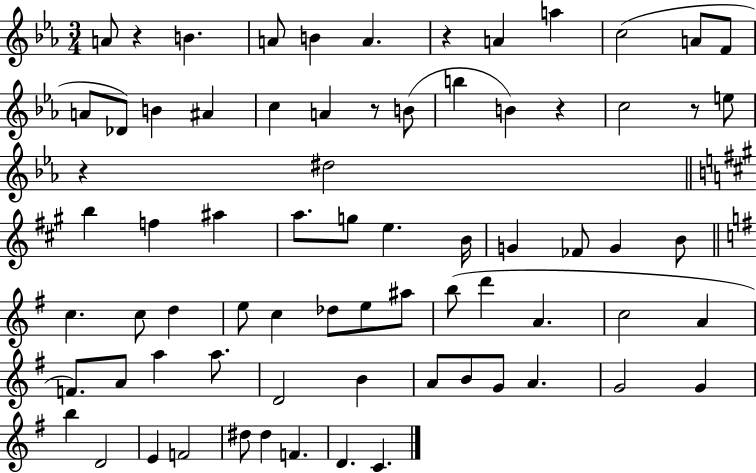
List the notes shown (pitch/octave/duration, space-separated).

A4/e R/q B4/q. A4/e B4/q A4/q. R/q A4/q A5/q C5/h A4/e F4/e A4/e Db4/e B4/q A#4/q C5/q A4/q R/e B4/e B5/q B4/q R/q C5/h R/e E5/e R/q D#5/h B5/q F5/q A#5/q A5/e. G5/e E5/q. B4/s G4/q Fb4/e G4/q B4/e C5/q. C5/e D5/q E5/e C5/q Db5/e E5/e A#5/e B5/e D6/q A4/q. C5/h A4/q F4/e. A4/e A5/q A5/e. D4/h B4/q A4/e B4/e G4/e A4/q. G4/h G4/q B5/q D4/h E4/q F4/h D#5/e D#5/q F4/q. D4/q. C4/q.